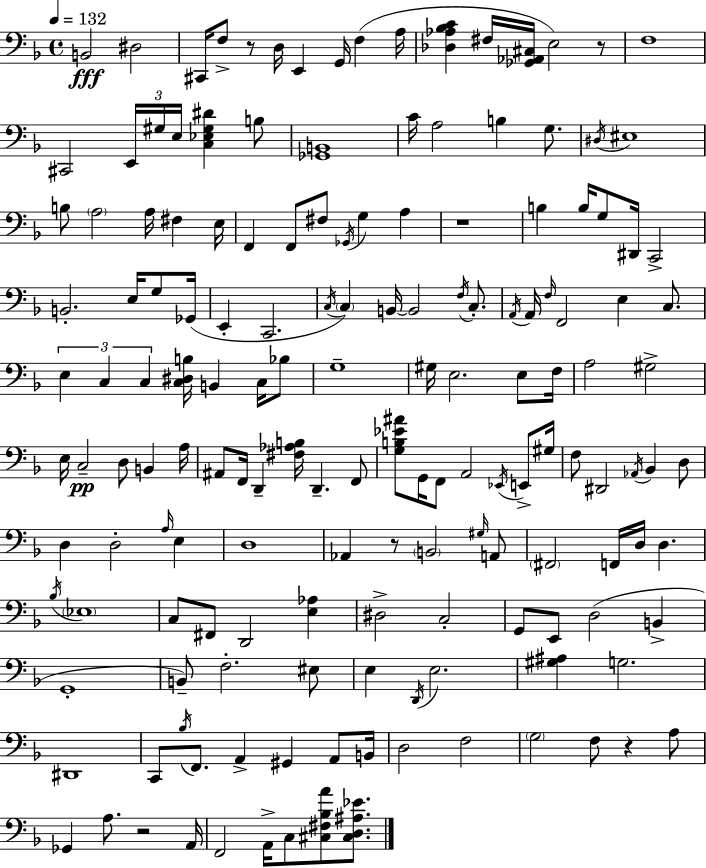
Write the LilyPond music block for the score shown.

{
  \clef bass
  \time 4/4
  \defaultTimeSignature
  \key f \major
  \tempo 4 = 132
  b,2\fff dis2 | cis,16 f8-> r8 d16 e,4 g,16 f4( a16 | <des aes bes c'>4 fis16 <ges, aes, cis>16 e2) r8 | f1 | \break cis,2 \tuplet 3/2 { e,16 gis16 e16 } <c ees gis dis'>4 b8 | <ges, b,>1 | c'16 a2 b4 g8. | \acciaccatura { dis16 } eis1 | \break b8 \parenthesize a2 a16 fis4 e16 | f,4 f,8 fis8 \acciaccatura { ges,16 } g4 a4 | r1 | b4 b16 g8 dis,16 c,2-> | \break b,2.-. e16 g8 ges,16( | e,4-. c,2. | \acciaccatura { c16 } \parenthesize c4) b,16~ b,2 \acciaccatura { f16 } c8.-. | \acciaccatura { a,16 } a,16 \grace { f16 } f,2 e4 c8. | \break \tuplet 3/2 { e4 c4 c4 } <c dis b>16 b,4 c16 bes8 | g1-- | gis16 e2. e8 f16 | a2 gis2-> | \break e16 c2--\pp d8 b,4 a16 | ais,8 f,16 d,4-- <fis aes b>16 d,4.-- f,8 | <g b ees' ais'>8 g,16 f,8 a,2 \acciaccatura { ees,16 } e,8-> gis16 | f8 dis,2 \acciaccatura { aes,16 } bes,4 d8 | \break d4 d2-. \grace { a16 } e4 | d1 | aes,4 r8 \parenthesize b,2 \grace { gis16 } a,8 | \parenthesize fis,2 f,16 d16 d4. | \break \acciaccatura { bes16 } \parenthesize ees1 | c8 fis,8 d,2 <e aes>4 | dis2-> c2-. | g,8 e,8 d2( b,4-> | \break g,1-. | b,8--) f2.-. eis8 | e4 \acciaccatura { d,16 } e2. | <gis ais>4 g2. | \break dis,1 | c,8 \acciaccatura { bes16 } f,8. a,4-> gis,4 a,8 b,16 | d2 f2 | \parenthesize g2 f8 r4 a8 | \break ges,4 a8. r2 a,16 | f,2 a,16-> c8 <cis fis bes a'>8 <cis d ais ees'>8. | \bar "|."
}